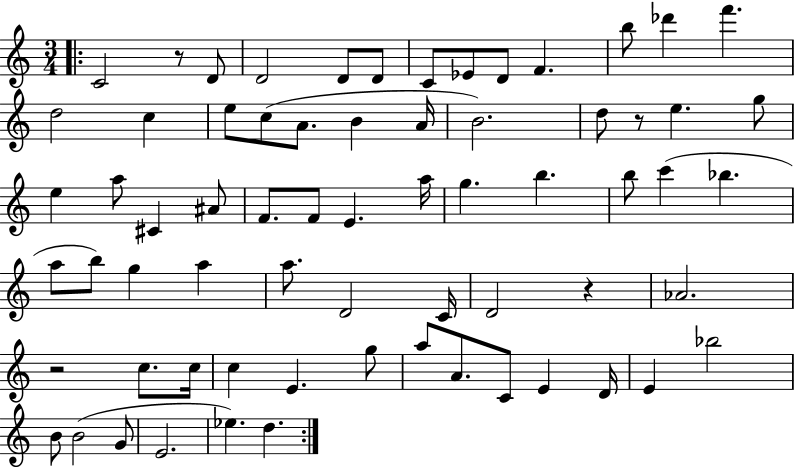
{
  \clef treble
  \numericTimeSignature
  \time 3/4
  \key c \major
  \repeat volta 2 { \bar ".|:" c'2 r8 d'8 | d'2 d'8 d'8 | c'8 ees'8 d'8 f'4. | b''8 des'''4 f'''4. | \break d''2 c''4 | e''8 c''8( a'8. b'4 a'16 | b'2.) | d''8 r8 e''4. g''8 | \break e''4 a''8 cis'4 ais'8 | f'8. f'8 e'4. a''16 | g''4. b''4. | b''8 c'''4( bes''4. | \break a''8 b''8) g''4 a''4 | a''8. d'2 c'16 | d'2 r4 | aes'2. | \break r2 c''8. c''16 | c''4 e'4. g''8 | a''8 a'8. c'8 e'4 d'16 | e'4 bes''2 | \break b'8 b'2( g'8 | e'2. | ees''4.) d''4. | }
}